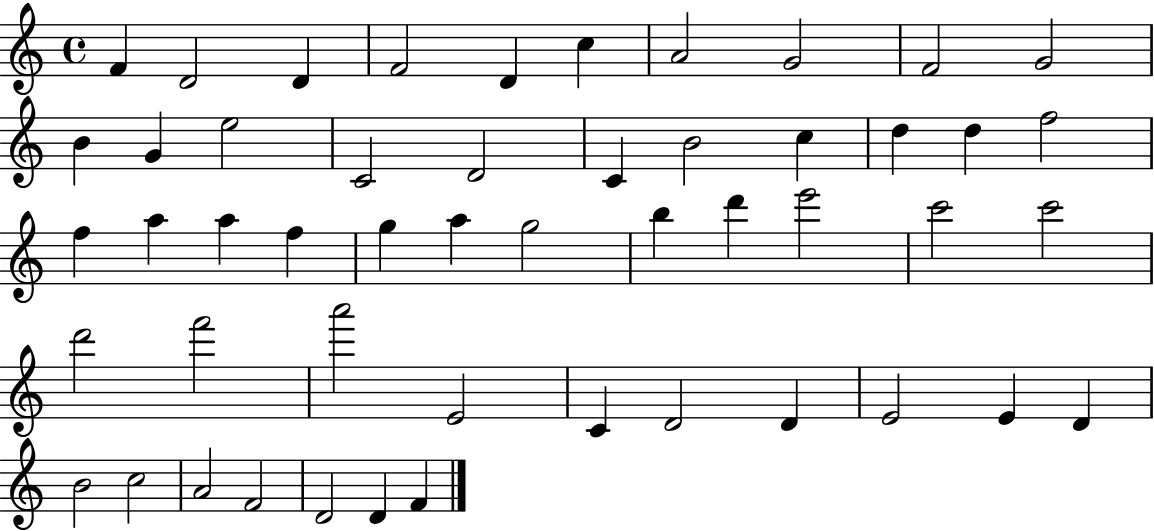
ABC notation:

X:1
T:
M:C
L:1/8
K:C
F2 D4 D2 | F4 D2 c2 | A4 G4 | F4 G4 |
B2 G2 e4 | C4 D4 | C2 B4 c2 | d2 d2 f4 |
f2 a2 a2 f2 | g2 a2 g4 | b2 d'2 e'4 | c'4 c'4 |
d'4 f'4 | a'4 E4 | C2 D4 D2 | E4 E2 D2 |
B4 c4 | A4 F4 | D4 D2 F2 |]